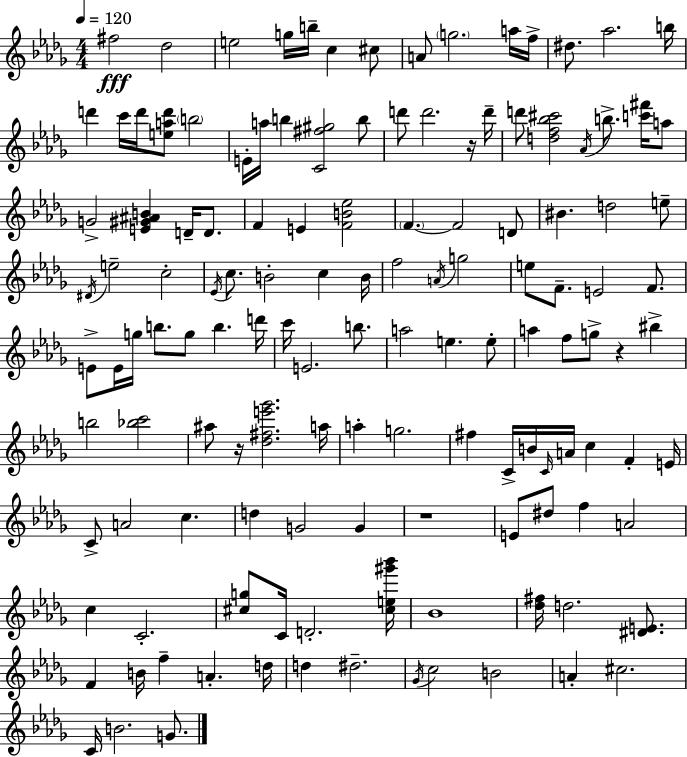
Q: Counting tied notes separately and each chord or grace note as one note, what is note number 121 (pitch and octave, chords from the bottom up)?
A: Gb4